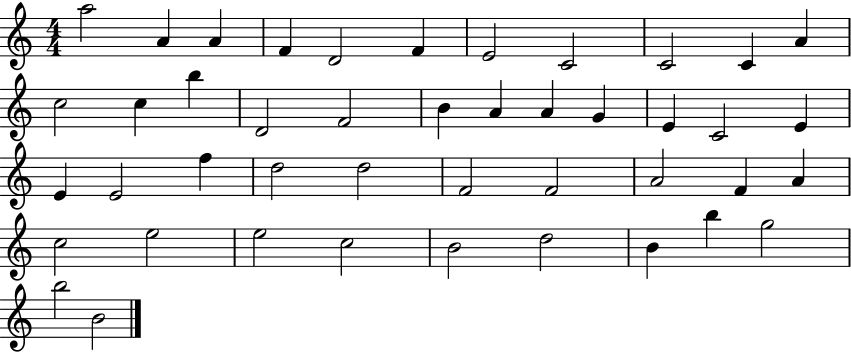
A5/h A4/q A4/q F4/q D4/h F4/q E4/h C4/h C4/h C4/q A4/q C5/h C5/q B5/q D4/h F4/h B4/q A4/q A4/q G4/q E4/q C4/h E4/q E4/q E4/h F5/q D5/h D5/h F4/h F4/h A4/h F4/q A4/q C5/h E5/h E5/h C5/h B4/h D5/h B4/q B5/q G5/h B5/h B4/h